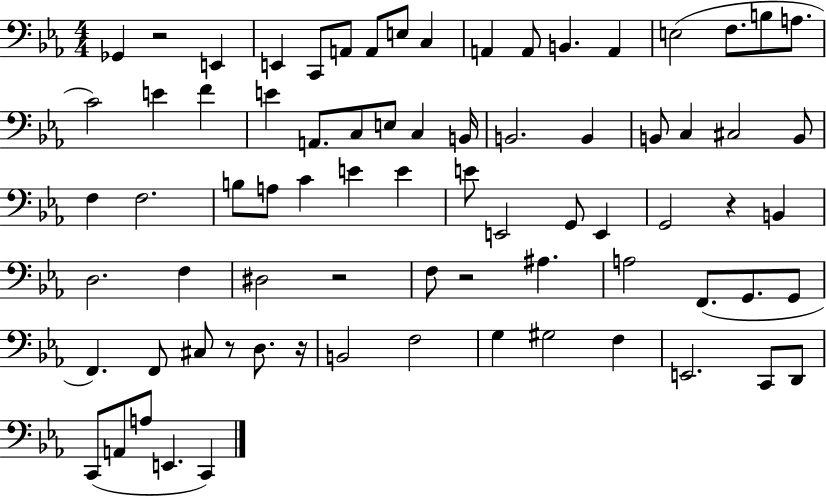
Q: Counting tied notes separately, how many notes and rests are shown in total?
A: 76